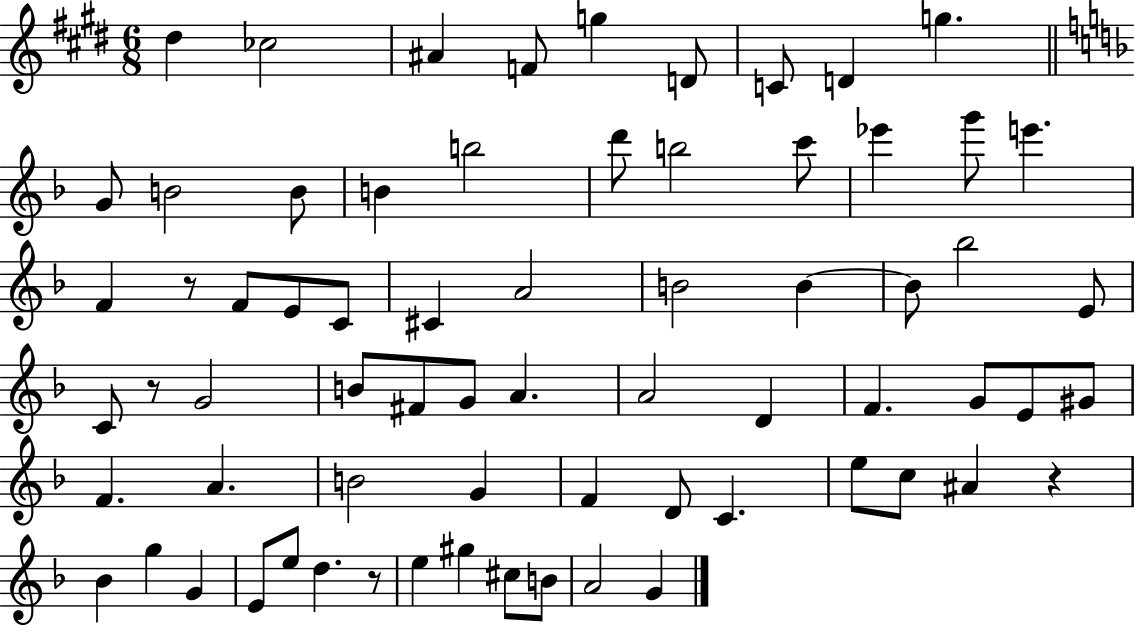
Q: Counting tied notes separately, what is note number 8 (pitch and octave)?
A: D4